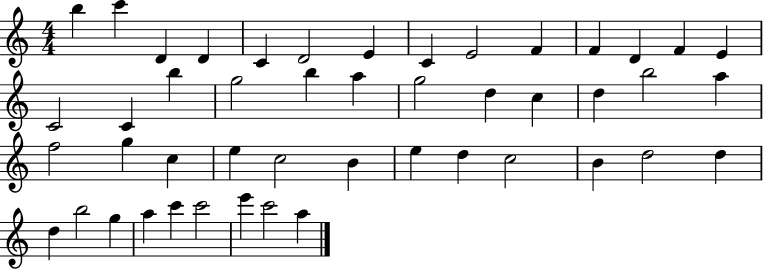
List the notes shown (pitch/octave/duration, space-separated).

B5/q C6/q D4/q D4/q C4/q D4/h E4/q C4/q E4/h F4/q F4/q D4/q F4/q E4/q C4/h C4/q B5/q G5/h B5/q A5/q G5/h D5/q C5/q D5/q B5/h A5/q F5/h G5/q C5/q E5/q C5/h B4/q E5/q D5/q C5/h B4/q D5/h D5/q D5/q B5/h G5/q A5/q C6/q C6/h E6/q C6/h A5/q